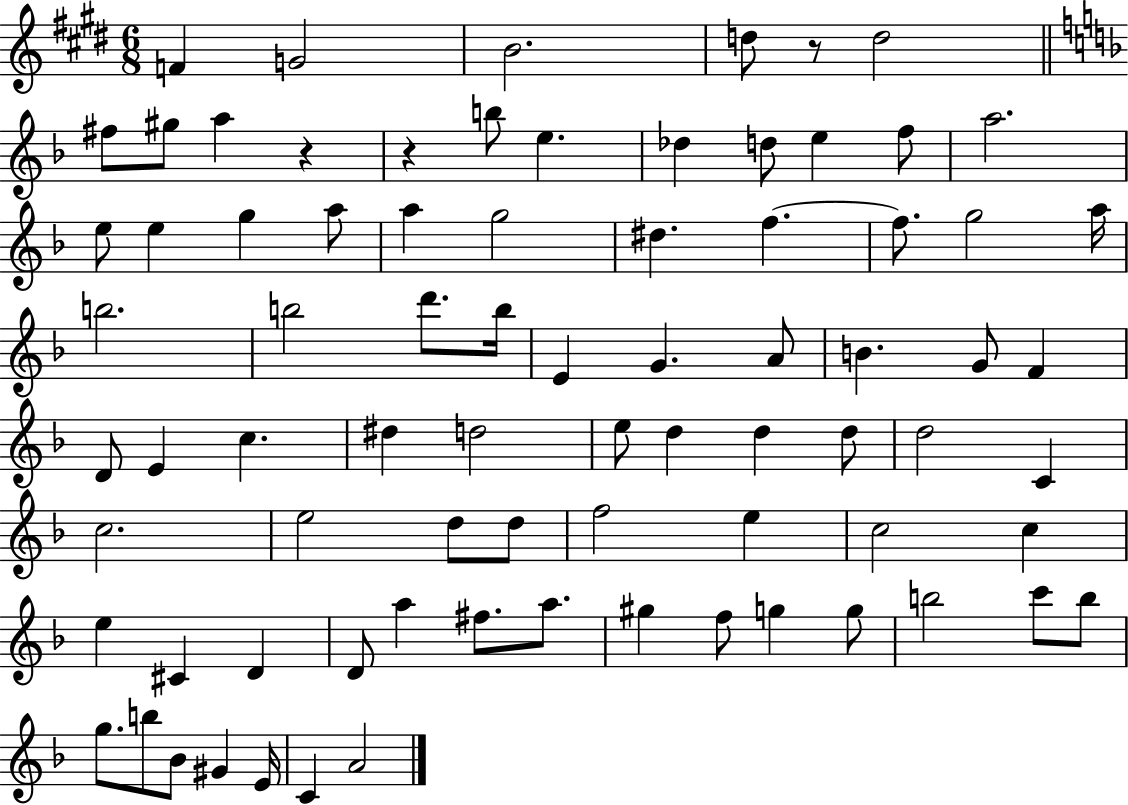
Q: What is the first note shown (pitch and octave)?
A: F4